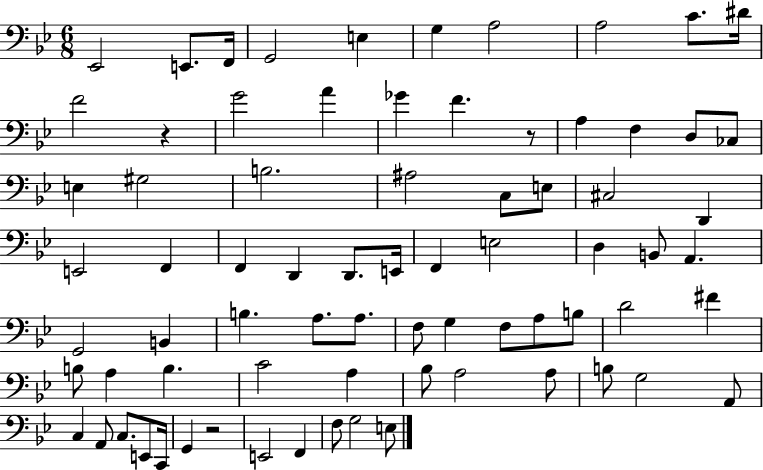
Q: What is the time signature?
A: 6/8